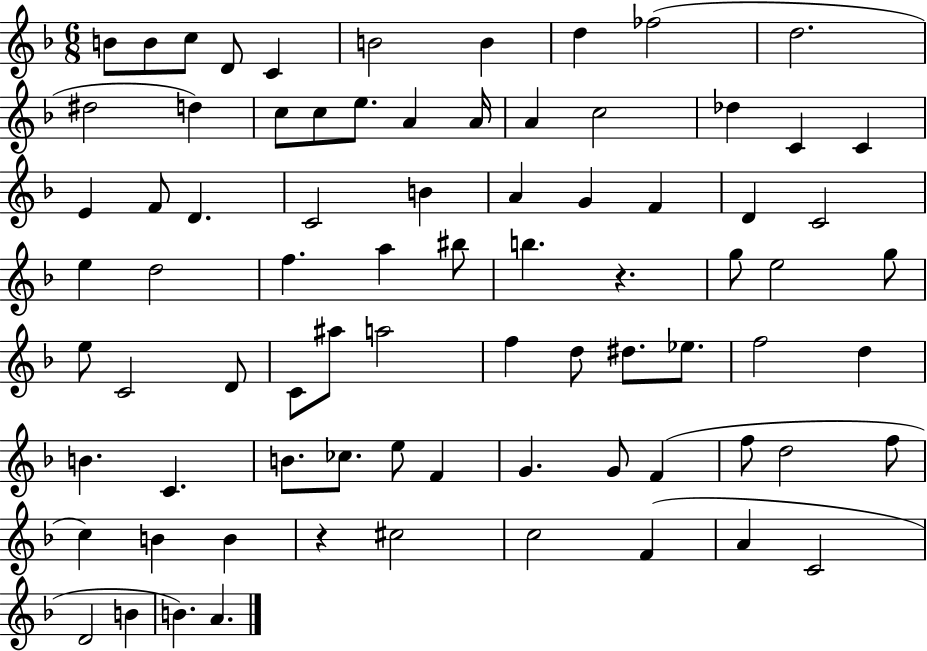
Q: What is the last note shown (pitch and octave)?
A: A4